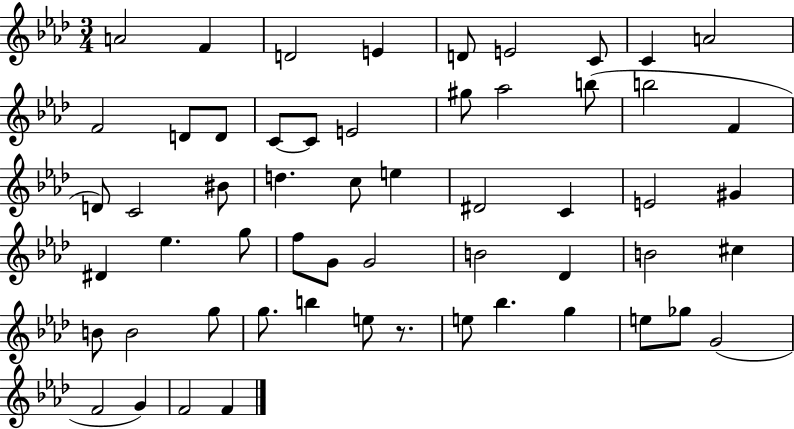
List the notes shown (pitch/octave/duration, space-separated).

A4/h F4/q D4/h E4/q D4/e E4/h C4/e C4/q A4/h F4/h D4/e D4/e C4/e C4/e E4/h G#5/e Ab5/h B5/e B5/h F4/q D4/e C4/h B#4/e D5/q. C5/e E5/q D#4/h C4/q E4/h G#4/q D#4/q Eb5/q. G5/e F5/e G4/e G4/h B4/h Db4/q B4/h C#5/q B4/e B4/h G5/e G5/e. B5/q E5/e R/e. E5/e Bb5/q. G5/q E5/e Gb5/e G4/h F4/h G4/q F4/h F4/q